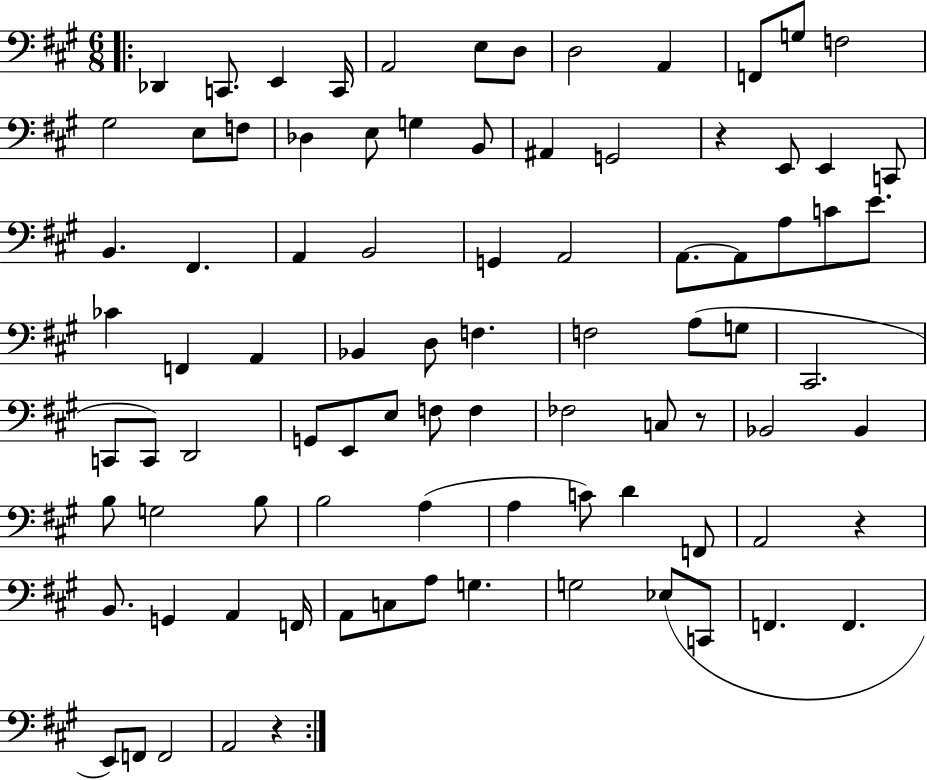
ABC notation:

X:1
T:
M:6/8
L:1/8
K:A clef=bass
|: _D,,2 =C,,3/2 E,,2 =C,,/2 | A,,4 E, D, | D,4 A,,2 | =F,, =G, =F,4 |
G,4 E, =F, | _D,2 E, =G,2 B,, | ^A,,2 =G,,4 | z2 E,, E,,2 =C,, |
B,,3 F,,3 | A,,2 B,,4 | =G,,2 A,,4 | A,,3/2- A,, A, =C E3/2 |
_C2 =F,,2 A,,2 | _B,,2 D, =F,3 | =F,4 (A, =G, | C,,6 |
=C,, =C,,) D,,4 | =G,, E,, E, =F, =F,2 | _F,4 =C, z | _B,,4 _B,,2 |
B, =G,4 B, | B,4 (A,2 | A,2 =C) D2 =F,, | A,,4 z2 |
B,,3/2 =G,,2 A,,2 =F,,/2 | A,, =C, A, =G,3 | =G,4 (_E, =C,, | =F,,3 =F,,3 |
E,,) =F,, =F,,4 | A,,4 z2 :|